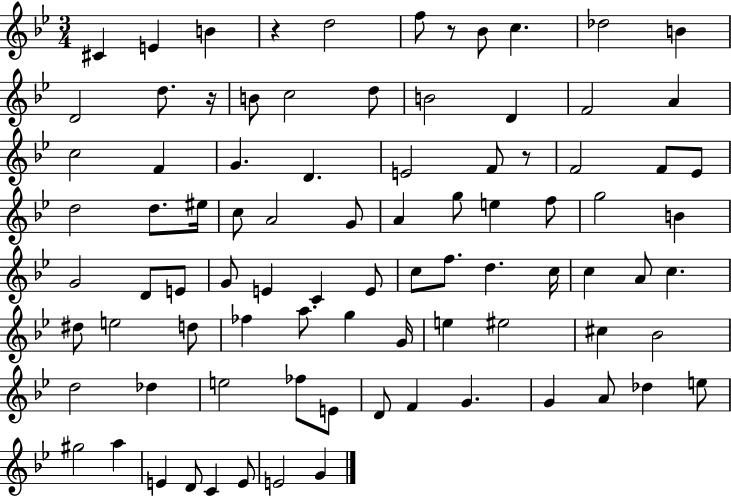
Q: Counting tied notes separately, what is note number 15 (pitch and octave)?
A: B4